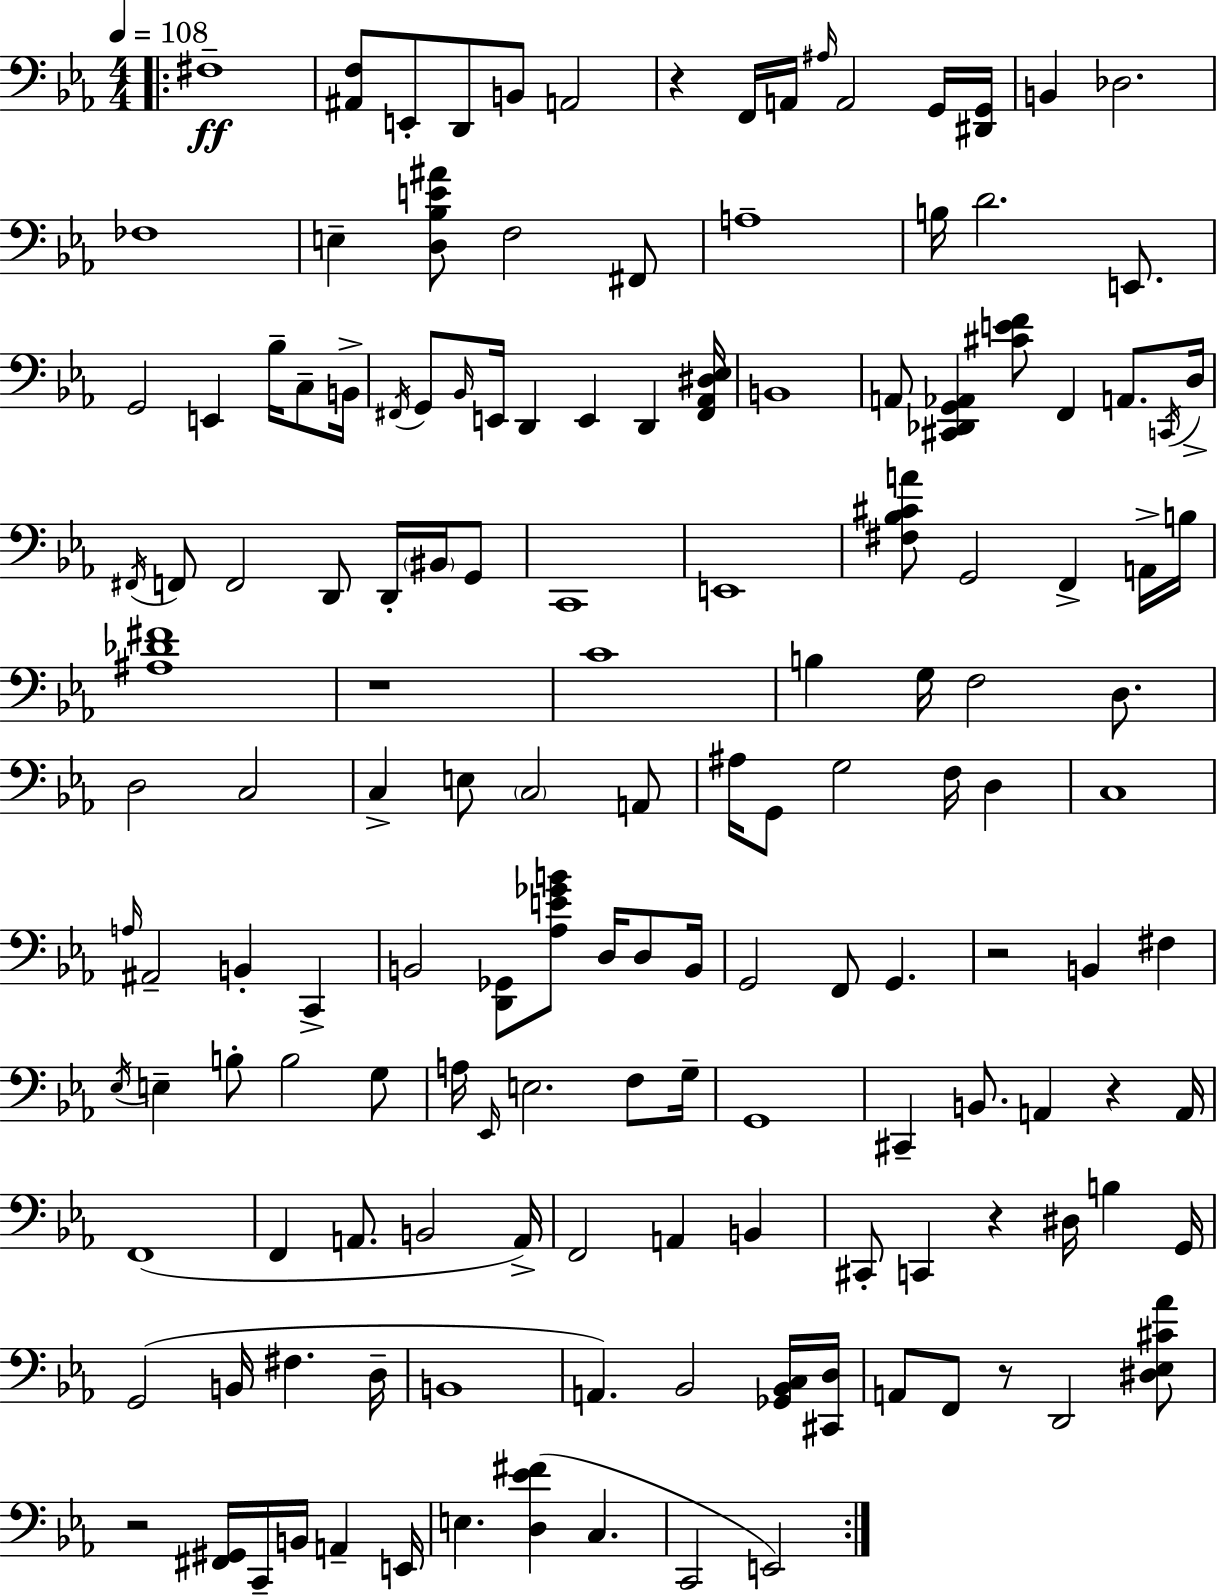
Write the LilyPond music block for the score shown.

{
  \clef bass
  \numericTimeSignature
  \time 4/4
  \key ees \major
  \tempo 4 = 108
  \repeat volta 2 { \bar ".|:" fis1--\ff | <ais, f>8 e,8-. d,8 b,8 a,2 | r4 f,16 a,16 \grace { ais16 } a,2 g,16 <dis, g,>16 | b,4 des2. | \break fes1 | e4-- <d bes e' ais'>8 f2 fis,8 | a1-- | b16 d'2. e,8. | \break g,2 e,4 bes16-- c8-- b,16-> | \acciaccatura { fis,16 } g,8 \grace { bes,16 } e,16 d,4 e,4 d,4 <fis, aes, dis ees>16 | b,1 | a,8 <cis, des, g, aes,>4 <cis' e' f'>8 f,4 a,8. \acciaccatura { c,16 } d16-> | \break \acciaccatura { fis,16 } f,8 f,2 d,8 d,16-. \parenthesize bis,16 g,8 | c,1 | e,1 | <fis bes cis' a'>8 g,2 f,4-> a,16-> b16 | \break <ais des' fis'>1 | r1 | c'1 | b4 g16 f2 d8. | \break d2 c2 | c4-> e8 \parenthesize c2 a,8 | ais16 g,8 g2 f16 d4 | c1 | \break \grace { a16 } ais,2-- b,4-. c,4-> | b,2 <d, ges,>8 <aes e' ges' b'>8 d16 d8 b,16 | g,2 f,8 g,4. | r2 b,4 fis4 | \break \acciaccatura { ees16 } e4-- b8-. b2 g8 | a16 \grace { ees,16 } e2. f8 g16-- | g,1 | cis,4-- b,8. a,4 r4 a,16 | \break f,1( | f,4 a,8. b,2 a,16->) | f,2 a,4 b,4 | cis,8-. c,4 r4 dis16 b4 g,16 | \break g,2( b,16 fis4. d16-- | b,1 | a,4.) bes,2 <ges, bes, c>16 <cis, d>16 | a,8 f,8 r8 d,2 <dis ees cis' aes'>8 | \break r2 <fis, gis,>16 c,16-- b,16 a,4-- e,16 | e4. <d ees' fis'>4( c4. | c,2 e,2) | }
}